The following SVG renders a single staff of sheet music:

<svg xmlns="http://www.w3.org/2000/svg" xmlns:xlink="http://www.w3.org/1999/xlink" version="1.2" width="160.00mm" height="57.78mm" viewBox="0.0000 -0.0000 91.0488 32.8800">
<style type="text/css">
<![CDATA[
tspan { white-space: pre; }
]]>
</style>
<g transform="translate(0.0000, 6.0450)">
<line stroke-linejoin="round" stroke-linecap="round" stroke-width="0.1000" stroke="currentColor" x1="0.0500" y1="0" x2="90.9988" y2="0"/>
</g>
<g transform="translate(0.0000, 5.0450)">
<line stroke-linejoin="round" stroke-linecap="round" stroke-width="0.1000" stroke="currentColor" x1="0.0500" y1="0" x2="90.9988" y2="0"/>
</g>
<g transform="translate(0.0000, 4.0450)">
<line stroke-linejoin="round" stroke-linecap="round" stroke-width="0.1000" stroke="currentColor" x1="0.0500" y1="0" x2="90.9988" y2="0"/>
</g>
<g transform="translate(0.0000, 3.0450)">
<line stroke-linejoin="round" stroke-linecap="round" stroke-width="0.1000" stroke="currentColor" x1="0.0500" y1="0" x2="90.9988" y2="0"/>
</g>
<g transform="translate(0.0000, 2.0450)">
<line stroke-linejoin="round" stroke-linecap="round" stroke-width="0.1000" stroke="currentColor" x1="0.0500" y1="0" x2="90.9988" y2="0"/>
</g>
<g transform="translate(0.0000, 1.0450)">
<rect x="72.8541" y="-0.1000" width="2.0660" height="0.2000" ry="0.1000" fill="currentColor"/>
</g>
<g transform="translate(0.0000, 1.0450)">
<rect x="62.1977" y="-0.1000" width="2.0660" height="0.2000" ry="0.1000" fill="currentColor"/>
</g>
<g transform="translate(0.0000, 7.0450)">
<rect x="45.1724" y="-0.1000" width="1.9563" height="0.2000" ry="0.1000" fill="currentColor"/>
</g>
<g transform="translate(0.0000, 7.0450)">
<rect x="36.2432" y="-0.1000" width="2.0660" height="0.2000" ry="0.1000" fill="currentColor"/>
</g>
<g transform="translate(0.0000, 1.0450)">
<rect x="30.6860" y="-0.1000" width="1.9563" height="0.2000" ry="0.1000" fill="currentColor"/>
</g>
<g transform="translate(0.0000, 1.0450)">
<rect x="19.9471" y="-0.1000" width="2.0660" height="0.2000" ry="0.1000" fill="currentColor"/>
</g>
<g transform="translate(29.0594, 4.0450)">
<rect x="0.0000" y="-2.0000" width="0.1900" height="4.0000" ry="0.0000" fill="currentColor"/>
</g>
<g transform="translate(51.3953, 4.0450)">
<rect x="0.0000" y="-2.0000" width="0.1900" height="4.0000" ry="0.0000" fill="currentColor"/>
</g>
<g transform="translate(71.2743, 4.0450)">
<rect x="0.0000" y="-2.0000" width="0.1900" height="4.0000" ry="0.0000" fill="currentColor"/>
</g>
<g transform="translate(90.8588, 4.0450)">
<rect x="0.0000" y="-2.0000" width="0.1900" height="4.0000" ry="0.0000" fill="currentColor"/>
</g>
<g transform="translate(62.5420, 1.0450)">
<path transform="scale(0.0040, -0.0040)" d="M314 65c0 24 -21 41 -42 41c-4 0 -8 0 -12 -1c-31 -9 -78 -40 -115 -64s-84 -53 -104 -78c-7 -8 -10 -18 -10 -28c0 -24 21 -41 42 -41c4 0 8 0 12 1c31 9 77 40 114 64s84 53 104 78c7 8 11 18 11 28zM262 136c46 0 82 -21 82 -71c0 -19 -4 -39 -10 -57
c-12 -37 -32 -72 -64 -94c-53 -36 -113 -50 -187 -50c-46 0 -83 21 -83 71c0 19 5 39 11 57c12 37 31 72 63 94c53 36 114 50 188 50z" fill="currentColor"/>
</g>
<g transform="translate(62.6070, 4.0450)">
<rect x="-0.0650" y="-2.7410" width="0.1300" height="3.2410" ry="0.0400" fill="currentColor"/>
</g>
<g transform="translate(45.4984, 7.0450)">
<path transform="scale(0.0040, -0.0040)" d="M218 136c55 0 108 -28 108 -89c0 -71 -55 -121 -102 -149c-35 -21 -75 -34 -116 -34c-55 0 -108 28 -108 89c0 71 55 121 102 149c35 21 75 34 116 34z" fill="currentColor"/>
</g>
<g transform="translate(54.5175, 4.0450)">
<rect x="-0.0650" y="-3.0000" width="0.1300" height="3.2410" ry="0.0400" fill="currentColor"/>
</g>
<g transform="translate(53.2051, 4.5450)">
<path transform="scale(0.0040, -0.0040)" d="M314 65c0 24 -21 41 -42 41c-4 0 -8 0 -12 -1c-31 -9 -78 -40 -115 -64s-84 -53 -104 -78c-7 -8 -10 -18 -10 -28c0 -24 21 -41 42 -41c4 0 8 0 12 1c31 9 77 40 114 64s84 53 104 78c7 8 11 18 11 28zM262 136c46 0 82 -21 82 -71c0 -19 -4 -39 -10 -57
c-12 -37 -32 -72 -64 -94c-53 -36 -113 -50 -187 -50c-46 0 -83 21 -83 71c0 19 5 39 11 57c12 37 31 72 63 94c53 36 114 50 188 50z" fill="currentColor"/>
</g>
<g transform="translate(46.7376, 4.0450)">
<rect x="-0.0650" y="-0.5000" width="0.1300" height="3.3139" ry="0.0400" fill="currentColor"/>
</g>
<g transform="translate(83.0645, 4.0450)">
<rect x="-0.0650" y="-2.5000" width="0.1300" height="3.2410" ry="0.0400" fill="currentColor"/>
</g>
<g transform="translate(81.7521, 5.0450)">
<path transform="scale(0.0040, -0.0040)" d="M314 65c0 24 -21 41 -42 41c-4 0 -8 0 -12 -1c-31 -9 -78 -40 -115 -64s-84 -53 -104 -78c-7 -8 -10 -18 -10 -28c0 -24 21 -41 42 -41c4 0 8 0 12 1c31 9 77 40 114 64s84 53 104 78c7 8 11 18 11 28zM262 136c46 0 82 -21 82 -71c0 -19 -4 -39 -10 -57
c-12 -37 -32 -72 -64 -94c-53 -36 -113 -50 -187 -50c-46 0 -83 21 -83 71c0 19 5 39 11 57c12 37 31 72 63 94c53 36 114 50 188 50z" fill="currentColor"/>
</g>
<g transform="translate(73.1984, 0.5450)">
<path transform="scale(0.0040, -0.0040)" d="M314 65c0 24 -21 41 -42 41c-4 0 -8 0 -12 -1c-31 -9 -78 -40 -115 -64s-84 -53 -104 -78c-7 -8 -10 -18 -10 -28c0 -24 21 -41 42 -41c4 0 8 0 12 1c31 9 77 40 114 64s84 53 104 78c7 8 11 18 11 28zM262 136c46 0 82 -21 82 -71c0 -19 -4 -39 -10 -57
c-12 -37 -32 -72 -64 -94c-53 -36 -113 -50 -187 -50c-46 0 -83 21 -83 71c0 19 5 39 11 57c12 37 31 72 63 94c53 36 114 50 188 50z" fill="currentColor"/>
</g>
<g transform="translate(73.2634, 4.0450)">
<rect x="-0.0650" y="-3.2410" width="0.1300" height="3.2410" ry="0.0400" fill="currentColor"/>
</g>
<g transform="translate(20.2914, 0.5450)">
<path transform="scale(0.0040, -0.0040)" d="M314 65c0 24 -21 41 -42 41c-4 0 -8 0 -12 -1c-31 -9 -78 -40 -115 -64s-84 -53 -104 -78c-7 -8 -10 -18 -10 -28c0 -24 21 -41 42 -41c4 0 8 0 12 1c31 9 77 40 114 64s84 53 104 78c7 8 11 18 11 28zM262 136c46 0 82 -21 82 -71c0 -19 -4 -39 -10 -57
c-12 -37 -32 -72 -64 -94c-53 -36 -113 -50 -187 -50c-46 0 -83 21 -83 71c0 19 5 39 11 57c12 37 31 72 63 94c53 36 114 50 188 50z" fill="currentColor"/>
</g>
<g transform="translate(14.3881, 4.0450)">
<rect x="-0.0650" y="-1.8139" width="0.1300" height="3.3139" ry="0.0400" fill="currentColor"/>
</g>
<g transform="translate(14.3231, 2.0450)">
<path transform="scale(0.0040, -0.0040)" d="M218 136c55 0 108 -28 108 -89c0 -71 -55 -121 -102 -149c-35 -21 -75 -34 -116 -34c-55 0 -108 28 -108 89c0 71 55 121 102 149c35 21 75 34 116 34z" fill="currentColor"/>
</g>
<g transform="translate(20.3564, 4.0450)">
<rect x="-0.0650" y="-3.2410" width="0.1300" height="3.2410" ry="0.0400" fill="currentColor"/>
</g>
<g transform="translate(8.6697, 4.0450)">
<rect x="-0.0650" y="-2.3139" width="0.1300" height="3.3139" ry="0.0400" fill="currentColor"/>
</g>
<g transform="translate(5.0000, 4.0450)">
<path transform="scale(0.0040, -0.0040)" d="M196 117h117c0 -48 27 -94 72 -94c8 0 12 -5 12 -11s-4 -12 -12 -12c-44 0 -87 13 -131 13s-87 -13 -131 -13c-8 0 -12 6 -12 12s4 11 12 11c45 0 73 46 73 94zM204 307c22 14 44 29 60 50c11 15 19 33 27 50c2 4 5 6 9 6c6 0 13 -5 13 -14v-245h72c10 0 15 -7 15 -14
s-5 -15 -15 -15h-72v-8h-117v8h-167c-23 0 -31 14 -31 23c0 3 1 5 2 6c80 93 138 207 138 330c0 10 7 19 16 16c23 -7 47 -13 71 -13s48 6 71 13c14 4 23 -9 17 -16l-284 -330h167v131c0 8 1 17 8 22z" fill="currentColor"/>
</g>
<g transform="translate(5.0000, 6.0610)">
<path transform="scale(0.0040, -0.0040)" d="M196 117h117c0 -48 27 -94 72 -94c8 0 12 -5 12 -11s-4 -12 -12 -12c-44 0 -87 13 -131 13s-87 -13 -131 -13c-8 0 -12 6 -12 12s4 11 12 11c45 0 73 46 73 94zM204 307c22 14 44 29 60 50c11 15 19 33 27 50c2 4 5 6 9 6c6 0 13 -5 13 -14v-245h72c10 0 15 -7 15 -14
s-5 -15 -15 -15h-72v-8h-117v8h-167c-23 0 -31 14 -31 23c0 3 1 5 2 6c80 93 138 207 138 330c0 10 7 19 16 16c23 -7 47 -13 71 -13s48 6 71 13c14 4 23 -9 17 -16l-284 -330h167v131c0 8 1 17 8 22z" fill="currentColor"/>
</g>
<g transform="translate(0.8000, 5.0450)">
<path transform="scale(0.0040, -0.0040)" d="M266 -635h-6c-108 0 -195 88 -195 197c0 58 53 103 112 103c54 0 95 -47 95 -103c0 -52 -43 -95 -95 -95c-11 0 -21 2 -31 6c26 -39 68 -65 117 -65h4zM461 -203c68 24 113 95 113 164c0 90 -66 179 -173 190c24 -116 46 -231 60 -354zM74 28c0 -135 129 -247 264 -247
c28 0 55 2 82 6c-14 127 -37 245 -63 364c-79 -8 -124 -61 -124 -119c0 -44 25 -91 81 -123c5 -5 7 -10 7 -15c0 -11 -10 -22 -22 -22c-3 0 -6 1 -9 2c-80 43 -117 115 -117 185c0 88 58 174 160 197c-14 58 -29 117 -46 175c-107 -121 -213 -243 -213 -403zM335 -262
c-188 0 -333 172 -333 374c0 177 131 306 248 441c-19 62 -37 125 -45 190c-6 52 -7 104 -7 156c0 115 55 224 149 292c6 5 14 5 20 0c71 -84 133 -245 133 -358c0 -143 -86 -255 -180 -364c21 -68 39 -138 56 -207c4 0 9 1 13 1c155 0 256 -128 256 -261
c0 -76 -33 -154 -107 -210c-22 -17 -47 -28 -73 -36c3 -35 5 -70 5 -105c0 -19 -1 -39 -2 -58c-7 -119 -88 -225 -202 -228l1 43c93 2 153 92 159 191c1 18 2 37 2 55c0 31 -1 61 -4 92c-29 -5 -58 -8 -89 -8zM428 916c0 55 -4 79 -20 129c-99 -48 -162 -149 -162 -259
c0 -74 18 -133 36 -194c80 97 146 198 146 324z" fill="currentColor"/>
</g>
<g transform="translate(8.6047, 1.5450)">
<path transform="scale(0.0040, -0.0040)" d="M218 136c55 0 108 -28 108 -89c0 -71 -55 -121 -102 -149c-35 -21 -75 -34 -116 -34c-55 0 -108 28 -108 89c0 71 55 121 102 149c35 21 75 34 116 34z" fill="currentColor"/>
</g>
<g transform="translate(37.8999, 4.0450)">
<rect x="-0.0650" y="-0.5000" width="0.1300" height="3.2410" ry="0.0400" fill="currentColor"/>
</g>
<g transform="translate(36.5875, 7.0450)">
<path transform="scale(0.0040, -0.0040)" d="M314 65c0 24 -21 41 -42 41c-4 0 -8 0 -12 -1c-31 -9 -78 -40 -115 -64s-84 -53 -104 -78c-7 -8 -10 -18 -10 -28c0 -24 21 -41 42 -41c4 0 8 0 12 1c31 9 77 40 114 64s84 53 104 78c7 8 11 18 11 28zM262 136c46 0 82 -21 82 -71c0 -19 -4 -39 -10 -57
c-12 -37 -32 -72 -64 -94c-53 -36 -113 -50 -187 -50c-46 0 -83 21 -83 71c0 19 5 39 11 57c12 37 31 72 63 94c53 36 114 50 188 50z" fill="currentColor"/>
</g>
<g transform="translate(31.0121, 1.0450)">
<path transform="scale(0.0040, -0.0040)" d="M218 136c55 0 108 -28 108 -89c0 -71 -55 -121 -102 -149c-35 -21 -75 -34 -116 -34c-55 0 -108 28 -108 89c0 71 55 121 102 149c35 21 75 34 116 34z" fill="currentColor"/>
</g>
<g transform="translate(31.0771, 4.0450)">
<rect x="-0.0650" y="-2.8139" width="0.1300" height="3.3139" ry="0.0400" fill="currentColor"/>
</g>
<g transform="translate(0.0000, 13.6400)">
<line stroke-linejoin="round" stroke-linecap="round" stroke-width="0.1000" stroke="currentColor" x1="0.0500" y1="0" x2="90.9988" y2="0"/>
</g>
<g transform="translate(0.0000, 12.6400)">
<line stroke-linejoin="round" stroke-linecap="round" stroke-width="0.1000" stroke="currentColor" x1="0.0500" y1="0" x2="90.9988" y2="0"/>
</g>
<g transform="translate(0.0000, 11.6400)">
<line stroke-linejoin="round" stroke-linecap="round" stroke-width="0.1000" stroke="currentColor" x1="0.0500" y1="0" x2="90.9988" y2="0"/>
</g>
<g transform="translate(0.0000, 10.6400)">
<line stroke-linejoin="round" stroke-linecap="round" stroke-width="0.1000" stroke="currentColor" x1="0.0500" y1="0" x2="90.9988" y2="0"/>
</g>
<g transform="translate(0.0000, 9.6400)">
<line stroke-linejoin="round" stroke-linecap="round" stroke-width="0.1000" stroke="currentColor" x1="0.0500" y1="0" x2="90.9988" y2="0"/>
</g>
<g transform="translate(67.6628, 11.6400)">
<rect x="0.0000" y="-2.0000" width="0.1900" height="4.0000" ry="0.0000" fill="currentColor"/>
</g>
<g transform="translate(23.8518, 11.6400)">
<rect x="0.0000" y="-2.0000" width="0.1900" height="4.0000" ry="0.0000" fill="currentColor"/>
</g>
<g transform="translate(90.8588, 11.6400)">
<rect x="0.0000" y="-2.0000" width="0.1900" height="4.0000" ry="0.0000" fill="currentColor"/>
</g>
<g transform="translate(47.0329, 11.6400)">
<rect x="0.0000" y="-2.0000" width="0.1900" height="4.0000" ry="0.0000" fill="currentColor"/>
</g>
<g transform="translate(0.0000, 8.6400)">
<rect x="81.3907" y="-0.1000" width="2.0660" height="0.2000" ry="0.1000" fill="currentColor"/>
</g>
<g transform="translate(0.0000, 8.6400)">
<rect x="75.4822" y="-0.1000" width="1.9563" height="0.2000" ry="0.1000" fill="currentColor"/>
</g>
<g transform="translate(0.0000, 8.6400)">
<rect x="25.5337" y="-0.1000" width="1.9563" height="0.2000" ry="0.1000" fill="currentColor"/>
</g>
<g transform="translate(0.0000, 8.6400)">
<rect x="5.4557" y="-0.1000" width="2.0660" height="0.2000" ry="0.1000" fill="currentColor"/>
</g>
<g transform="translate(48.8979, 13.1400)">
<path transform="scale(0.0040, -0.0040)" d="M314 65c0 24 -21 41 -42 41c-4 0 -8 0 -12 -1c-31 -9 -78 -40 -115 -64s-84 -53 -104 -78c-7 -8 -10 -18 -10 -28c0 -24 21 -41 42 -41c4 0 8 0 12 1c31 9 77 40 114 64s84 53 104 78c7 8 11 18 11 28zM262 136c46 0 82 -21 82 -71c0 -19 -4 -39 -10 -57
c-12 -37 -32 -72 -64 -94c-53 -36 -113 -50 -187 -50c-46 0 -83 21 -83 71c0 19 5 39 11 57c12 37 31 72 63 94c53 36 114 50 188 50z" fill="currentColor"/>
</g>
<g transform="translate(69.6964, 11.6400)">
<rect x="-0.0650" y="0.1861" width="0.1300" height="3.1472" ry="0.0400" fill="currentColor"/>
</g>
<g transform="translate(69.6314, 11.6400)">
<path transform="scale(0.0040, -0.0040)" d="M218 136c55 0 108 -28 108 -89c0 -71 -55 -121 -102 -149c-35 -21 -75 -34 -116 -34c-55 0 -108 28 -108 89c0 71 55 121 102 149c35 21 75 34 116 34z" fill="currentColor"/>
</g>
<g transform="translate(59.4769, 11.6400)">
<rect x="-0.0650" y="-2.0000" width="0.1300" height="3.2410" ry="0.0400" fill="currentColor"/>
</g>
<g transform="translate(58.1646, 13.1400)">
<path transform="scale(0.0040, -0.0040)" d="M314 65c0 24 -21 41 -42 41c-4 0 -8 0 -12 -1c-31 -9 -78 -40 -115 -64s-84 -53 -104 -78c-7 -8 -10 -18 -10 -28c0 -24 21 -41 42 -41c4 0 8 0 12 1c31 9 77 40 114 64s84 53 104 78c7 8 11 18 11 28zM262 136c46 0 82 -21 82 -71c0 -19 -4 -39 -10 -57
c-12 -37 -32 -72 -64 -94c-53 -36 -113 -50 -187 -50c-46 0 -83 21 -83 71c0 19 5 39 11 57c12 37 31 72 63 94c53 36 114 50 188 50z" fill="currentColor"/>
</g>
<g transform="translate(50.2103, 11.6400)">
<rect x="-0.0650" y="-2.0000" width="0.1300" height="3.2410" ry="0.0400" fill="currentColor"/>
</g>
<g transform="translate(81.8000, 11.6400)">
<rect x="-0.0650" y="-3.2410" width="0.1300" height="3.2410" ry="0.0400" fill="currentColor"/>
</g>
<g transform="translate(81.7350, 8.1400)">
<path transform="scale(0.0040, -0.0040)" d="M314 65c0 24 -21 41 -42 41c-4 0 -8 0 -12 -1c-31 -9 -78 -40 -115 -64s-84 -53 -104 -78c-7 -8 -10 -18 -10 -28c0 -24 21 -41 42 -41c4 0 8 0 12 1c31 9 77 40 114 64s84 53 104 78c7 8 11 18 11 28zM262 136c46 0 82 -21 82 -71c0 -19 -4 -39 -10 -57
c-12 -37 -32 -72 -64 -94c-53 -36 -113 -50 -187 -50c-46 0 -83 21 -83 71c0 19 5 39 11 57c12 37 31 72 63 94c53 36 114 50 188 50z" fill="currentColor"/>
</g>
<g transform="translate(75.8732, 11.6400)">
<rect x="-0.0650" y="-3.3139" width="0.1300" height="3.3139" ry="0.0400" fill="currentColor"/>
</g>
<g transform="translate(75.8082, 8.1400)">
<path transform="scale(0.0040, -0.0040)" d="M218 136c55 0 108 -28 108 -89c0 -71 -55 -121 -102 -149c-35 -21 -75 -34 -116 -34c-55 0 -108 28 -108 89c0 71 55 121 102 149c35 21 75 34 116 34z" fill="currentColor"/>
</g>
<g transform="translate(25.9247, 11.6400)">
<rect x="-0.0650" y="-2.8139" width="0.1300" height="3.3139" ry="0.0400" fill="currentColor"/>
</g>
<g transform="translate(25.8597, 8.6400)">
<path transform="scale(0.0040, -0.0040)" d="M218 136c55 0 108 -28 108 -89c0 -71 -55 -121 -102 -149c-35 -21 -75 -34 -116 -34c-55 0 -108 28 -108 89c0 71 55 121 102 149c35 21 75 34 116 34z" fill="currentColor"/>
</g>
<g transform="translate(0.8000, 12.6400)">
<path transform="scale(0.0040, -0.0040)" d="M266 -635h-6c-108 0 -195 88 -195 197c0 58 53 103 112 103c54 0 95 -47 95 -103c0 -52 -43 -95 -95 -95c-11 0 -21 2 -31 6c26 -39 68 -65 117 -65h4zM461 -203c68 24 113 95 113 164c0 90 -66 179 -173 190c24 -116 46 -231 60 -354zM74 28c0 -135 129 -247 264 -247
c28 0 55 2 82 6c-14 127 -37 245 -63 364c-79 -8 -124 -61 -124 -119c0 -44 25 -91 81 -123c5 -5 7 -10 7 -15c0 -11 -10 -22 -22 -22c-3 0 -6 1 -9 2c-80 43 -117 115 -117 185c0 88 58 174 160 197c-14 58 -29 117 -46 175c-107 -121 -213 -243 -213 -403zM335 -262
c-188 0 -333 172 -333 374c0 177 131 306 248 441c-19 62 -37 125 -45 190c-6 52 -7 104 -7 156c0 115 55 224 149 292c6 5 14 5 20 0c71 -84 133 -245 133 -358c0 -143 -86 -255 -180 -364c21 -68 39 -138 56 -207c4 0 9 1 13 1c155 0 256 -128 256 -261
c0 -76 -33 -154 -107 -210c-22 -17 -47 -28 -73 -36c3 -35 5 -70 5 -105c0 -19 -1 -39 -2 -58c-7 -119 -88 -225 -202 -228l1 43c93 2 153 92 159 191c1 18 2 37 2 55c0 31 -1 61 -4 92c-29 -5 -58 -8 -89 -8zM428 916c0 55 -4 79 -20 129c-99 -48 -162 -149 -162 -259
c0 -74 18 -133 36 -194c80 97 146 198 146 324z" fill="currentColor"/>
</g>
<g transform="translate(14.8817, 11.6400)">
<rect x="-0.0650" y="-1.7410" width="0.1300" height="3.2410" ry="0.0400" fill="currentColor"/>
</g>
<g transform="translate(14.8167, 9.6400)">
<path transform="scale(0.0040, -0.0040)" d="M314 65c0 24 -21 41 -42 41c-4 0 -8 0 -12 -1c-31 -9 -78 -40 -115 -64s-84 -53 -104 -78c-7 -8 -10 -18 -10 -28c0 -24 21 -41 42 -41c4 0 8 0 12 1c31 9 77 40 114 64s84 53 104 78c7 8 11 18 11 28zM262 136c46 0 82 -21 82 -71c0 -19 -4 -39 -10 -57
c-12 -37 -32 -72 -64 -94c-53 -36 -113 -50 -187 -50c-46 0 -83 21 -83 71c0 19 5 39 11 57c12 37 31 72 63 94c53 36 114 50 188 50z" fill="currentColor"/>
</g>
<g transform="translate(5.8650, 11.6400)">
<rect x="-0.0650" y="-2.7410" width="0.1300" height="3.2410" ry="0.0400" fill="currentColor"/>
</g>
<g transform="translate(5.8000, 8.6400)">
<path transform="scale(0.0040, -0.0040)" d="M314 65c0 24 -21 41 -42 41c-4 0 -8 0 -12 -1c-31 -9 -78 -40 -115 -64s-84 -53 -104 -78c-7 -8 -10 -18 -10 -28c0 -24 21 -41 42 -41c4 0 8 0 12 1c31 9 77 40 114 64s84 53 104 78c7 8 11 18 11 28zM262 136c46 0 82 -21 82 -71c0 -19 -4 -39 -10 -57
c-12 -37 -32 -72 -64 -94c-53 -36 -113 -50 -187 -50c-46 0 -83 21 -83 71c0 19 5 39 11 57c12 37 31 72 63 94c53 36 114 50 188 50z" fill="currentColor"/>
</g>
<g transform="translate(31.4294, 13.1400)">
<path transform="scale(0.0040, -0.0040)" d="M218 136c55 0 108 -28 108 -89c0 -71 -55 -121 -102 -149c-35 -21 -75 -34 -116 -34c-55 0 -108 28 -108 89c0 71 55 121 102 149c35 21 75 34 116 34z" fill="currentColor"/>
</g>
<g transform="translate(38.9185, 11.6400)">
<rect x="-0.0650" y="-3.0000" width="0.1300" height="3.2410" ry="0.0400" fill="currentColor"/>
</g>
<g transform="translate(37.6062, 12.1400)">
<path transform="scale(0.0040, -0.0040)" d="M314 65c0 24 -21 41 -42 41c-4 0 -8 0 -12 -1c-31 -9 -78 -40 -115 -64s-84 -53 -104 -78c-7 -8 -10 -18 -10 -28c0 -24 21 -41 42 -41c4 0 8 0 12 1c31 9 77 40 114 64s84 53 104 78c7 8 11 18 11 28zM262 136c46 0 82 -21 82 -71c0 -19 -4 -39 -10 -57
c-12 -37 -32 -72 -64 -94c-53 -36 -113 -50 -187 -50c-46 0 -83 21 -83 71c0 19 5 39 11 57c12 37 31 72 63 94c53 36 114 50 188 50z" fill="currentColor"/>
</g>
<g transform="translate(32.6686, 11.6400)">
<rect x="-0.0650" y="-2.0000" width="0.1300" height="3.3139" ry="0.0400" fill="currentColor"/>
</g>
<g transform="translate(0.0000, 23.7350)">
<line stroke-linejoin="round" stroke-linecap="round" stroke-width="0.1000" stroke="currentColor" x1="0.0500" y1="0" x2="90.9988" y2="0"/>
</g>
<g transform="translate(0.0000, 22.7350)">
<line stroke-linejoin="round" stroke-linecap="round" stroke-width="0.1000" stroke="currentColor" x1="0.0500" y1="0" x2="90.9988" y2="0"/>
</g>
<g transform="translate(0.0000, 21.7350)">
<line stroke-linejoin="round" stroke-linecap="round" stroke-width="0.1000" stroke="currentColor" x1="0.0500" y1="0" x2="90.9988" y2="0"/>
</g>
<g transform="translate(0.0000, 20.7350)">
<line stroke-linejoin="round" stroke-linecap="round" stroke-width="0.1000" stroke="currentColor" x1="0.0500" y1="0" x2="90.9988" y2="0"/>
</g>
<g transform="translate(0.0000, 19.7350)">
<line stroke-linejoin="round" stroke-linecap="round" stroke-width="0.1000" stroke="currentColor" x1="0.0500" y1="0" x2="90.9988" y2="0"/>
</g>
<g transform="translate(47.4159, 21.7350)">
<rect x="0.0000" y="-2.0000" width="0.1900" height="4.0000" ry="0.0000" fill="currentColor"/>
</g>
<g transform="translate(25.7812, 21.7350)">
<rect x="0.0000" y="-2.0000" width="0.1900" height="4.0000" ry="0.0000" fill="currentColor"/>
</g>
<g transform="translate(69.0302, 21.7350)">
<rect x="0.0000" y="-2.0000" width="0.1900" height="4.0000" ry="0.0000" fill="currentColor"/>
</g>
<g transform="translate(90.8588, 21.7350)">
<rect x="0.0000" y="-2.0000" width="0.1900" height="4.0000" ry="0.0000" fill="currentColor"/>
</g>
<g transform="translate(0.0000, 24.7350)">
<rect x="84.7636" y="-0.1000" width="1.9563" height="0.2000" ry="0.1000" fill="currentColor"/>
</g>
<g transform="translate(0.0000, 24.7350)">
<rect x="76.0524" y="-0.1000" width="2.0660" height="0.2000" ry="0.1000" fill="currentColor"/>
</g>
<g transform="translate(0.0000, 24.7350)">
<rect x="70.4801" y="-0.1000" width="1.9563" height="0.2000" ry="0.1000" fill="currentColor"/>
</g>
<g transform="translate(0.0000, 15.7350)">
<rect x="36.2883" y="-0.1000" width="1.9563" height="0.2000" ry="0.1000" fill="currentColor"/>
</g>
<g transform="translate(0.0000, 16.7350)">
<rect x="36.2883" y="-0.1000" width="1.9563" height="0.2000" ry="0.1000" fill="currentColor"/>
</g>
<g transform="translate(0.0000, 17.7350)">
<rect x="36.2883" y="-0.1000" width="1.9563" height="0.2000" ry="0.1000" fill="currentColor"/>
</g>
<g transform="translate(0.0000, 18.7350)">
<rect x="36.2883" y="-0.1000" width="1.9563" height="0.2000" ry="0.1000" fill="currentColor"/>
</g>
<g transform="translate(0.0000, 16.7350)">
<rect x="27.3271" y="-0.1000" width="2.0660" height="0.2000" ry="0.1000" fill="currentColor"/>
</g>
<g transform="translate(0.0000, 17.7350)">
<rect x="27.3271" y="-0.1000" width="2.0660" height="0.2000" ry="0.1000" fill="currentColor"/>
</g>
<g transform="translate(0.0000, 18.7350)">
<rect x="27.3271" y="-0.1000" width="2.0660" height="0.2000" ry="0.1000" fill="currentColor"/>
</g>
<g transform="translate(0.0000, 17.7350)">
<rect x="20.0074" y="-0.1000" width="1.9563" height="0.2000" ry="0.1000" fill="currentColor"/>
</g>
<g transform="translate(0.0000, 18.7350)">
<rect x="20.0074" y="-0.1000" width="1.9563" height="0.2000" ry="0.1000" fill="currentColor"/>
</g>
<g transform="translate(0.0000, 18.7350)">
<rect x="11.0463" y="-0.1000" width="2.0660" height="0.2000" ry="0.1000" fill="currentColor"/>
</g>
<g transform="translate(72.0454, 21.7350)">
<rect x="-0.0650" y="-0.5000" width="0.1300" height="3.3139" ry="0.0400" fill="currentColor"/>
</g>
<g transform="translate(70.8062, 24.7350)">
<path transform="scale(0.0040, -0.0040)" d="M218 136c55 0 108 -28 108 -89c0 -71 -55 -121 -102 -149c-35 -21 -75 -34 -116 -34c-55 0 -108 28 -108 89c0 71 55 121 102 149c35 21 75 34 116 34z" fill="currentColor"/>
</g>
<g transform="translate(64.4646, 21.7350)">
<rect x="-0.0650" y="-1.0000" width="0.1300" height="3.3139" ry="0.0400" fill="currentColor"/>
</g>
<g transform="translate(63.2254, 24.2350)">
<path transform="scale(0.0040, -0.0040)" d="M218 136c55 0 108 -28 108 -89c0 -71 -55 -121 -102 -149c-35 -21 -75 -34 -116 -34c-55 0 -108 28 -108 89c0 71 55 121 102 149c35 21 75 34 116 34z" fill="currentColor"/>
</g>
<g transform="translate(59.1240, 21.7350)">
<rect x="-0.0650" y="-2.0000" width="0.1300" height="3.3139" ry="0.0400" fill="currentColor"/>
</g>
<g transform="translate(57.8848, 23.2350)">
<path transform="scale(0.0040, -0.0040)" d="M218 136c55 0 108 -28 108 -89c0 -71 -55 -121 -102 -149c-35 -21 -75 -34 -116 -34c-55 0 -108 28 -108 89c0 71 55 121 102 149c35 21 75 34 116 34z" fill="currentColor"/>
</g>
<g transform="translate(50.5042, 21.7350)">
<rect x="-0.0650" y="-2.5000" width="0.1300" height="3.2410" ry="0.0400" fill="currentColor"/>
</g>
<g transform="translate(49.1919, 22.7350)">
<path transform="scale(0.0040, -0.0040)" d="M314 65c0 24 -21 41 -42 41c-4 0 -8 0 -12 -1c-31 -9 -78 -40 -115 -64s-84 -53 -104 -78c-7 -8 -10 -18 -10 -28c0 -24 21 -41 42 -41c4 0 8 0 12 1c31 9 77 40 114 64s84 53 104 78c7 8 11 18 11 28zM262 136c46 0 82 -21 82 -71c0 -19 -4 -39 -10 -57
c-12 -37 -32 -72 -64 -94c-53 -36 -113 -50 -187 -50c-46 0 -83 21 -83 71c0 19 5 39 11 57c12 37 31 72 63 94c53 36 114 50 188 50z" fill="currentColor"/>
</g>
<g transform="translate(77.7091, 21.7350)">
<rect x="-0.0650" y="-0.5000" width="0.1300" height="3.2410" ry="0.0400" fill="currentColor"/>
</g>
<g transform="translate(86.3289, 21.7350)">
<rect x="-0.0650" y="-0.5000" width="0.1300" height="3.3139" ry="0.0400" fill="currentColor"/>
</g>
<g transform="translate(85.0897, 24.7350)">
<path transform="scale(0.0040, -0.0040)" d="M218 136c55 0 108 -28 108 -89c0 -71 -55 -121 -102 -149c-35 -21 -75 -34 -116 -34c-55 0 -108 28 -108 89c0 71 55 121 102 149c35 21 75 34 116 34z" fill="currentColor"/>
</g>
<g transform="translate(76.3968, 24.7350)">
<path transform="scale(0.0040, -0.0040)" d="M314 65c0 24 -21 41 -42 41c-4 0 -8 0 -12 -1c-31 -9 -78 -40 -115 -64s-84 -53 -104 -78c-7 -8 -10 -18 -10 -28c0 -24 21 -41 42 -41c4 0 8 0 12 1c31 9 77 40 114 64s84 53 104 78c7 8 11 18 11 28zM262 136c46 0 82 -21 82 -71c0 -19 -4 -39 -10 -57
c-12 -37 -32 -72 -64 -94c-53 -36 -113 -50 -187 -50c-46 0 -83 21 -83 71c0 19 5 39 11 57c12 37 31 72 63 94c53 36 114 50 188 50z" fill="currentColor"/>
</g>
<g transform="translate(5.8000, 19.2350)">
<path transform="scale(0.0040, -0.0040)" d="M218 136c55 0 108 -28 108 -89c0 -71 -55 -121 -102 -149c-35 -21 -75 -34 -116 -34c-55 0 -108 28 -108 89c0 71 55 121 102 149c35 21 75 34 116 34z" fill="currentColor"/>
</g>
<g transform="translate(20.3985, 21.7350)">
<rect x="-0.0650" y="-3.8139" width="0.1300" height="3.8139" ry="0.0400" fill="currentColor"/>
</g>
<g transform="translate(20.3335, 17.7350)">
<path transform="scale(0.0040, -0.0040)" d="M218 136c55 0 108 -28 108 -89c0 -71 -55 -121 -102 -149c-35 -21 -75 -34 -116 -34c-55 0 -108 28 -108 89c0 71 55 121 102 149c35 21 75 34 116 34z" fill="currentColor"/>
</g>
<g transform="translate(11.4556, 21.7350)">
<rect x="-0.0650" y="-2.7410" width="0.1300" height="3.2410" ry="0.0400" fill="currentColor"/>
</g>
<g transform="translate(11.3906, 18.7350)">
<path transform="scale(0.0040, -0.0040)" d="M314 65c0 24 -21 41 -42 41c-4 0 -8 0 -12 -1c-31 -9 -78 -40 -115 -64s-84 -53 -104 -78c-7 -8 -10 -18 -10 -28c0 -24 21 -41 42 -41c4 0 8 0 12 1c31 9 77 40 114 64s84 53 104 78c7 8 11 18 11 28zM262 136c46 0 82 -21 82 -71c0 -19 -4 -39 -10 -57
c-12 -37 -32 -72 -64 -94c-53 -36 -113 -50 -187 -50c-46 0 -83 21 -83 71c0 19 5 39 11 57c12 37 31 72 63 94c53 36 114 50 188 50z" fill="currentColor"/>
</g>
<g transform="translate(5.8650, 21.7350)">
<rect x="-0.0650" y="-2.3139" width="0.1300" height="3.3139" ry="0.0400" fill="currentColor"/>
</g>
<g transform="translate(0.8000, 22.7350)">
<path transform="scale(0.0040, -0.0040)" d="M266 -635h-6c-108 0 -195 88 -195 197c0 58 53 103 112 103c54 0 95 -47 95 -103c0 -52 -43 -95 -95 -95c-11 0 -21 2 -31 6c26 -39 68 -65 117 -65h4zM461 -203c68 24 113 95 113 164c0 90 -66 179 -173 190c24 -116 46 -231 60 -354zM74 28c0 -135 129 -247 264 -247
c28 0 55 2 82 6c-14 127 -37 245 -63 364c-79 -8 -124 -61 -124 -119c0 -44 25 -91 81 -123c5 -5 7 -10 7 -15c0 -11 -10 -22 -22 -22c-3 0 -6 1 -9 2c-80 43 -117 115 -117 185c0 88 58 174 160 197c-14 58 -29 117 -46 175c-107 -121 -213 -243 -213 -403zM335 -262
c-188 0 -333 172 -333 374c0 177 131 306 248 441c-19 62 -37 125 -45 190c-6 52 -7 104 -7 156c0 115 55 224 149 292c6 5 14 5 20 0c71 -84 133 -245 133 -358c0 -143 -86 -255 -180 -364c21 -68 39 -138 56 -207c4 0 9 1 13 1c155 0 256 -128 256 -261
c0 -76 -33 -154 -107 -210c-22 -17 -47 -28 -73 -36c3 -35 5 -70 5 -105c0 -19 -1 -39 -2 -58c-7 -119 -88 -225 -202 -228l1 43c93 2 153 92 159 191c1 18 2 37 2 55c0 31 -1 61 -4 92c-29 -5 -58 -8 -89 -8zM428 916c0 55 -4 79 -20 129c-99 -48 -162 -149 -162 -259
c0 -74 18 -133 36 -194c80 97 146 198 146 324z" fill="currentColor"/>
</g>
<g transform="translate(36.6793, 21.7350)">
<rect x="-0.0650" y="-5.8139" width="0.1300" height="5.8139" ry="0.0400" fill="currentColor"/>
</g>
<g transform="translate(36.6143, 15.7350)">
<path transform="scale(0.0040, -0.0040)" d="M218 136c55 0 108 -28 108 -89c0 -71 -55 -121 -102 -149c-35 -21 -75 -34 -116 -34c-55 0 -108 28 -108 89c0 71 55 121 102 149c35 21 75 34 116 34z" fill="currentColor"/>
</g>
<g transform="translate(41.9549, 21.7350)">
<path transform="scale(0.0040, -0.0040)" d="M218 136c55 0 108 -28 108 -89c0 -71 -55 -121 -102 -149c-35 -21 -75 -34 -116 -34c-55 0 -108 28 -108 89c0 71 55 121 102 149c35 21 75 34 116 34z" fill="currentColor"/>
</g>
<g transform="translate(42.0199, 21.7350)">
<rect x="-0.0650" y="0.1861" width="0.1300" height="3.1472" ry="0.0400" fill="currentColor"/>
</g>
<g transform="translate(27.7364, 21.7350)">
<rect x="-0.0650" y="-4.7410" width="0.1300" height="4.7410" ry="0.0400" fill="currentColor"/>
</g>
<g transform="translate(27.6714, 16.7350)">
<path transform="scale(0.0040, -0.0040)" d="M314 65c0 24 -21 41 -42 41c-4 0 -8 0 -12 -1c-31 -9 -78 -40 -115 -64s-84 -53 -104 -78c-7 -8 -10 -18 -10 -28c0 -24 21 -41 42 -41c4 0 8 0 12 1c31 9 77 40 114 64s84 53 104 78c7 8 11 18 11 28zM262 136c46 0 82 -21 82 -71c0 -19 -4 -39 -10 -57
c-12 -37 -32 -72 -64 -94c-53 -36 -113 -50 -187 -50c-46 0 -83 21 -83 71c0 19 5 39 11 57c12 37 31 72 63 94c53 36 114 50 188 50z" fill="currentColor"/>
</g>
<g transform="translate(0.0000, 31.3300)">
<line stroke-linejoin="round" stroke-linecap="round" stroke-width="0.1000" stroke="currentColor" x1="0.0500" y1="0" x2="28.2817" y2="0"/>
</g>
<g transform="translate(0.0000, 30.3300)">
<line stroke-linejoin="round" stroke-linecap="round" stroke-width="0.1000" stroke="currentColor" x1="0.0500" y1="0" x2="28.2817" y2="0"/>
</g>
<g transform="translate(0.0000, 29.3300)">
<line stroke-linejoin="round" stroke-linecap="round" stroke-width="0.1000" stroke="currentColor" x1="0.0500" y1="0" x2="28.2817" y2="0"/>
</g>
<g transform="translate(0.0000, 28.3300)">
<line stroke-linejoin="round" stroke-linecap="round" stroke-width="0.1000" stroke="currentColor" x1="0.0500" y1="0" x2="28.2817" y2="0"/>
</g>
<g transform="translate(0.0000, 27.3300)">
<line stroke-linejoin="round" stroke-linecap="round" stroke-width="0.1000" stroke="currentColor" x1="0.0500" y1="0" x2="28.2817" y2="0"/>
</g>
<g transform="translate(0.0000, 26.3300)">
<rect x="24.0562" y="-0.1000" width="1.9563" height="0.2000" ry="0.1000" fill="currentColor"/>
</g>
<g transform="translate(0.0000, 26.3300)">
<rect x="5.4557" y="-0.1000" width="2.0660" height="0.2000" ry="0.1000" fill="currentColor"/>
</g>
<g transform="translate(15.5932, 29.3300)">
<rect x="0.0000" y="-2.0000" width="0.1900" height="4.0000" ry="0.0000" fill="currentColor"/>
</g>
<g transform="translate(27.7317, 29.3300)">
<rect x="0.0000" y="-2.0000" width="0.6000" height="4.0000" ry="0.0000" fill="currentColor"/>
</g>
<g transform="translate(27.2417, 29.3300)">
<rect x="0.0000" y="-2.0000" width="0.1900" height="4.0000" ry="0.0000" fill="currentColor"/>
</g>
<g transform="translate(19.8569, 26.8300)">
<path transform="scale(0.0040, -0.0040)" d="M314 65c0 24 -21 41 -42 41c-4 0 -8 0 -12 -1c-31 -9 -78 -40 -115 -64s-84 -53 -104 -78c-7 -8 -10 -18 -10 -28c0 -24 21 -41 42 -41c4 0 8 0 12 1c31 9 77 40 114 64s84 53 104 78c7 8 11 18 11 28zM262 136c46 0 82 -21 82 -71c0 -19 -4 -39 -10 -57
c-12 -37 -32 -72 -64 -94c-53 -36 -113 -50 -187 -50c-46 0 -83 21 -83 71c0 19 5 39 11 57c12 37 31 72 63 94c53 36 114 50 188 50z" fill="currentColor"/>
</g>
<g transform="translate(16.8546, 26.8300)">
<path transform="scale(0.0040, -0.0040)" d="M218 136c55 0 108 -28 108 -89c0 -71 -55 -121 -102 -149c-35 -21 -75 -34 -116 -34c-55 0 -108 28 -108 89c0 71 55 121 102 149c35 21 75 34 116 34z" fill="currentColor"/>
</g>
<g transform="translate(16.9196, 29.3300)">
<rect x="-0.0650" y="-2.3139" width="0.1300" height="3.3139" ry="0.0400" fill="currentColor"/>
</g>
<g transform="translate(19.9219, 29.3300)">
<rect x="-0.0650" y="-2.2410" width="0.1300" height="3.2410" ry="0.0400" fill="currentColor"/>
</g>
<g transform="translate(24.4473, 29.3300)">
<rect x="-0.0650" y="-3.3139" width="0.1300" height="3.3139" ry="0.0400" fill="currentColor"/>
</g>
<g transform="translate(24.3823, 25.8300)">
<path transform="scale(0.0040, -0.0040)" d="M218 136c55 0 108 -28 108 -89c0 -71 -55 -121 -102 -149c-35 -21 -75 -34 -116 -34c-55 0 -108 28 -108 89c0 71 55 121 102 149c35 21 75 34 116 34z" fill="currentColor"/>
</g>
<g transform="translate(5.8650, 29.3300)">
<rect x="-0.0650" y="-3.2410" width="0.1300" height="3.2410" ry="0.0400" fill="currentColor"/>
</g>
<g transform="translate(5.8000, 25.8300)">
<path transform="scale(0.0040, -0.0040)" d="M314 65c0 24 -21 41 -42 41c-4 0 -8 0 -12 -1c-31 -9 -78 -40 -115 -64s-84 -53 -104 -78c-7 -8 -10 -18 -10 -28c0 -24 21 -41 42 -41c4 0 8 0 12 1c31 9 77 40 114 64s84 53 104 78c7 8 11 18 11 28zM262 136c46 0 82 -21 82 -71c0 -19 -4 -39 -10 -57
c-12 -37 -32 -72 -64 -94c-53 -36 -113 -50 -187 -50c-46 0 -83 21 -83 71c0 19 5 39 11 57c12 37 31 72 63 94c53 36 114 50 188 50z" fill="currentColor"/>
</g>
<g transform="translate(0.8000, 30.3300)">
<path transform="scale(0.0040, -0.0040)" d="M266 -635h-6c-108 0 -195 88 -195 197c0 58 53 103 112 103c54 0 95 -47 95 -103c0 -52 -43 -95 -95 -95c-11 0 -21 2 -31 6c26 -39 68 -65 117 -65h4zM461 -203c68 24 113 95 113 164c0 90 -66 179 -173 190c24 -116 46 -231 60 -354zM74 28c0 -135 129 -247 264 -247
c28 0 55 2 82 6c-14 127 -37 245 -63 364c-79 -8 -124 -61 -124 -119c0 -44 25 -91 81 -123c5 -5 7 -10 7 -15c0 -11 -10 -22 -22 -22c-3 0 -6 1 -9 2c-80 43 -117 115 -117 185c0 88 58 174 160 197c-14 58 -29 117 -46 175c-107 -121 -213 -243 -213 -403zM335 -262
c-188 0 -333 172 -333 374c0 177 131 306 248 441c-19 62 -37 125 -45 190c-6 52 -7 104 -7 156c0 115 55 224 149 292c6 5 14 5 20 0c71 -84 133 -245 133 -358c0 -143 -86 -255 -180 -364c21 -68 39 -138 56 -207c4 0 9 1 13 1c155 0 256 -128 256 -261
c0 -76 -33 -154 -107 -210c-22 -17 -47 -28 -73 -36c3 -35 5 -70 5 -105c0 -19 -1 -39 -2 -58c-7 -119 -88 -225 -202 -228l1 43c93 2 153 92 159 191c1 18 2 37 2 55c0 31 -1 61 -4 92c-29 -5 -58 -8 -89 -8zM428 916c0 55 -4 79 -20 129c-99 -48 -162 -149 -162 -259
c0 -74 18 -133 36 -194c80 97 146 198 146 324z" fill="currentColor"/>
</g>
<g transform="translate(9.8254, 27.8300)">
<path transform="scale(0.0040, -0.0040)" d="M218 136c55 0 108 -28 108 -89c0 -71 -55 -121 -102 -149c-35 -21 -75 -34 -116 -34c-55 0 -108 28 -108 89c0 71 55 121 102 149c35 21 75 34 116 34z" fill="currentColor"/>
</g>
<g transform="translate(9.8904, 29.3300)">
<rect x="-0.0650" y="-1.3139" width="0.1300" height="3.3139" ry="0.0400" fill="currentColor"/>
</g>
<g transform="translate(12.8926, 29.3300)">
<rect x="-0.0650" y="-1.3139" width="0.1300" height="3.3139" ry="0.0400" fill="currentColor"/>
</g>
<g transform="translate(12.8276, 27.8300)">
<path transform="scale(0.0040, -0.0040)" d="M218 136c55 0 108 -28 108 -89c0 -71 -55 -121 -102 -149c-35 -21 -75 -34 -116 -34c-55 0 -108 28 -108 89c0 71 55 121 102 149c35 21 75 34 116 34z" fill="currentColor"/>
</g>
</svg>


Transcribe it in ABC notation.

X:1
T:
M:4/4
L:1/8
K:C
g2 f2 b4 | a2 C4 C2 | A4 a4 | b4 G4 |
a4 f4 | a2 F2 A4 | F4 F4 | B2 b2 b4 |
g2 a4 c'2 | e'4 g'2 B2 | G4 F2 D2 | C2 C4 C2 |
b4 e2 e2 | g2 g4 b2 |]